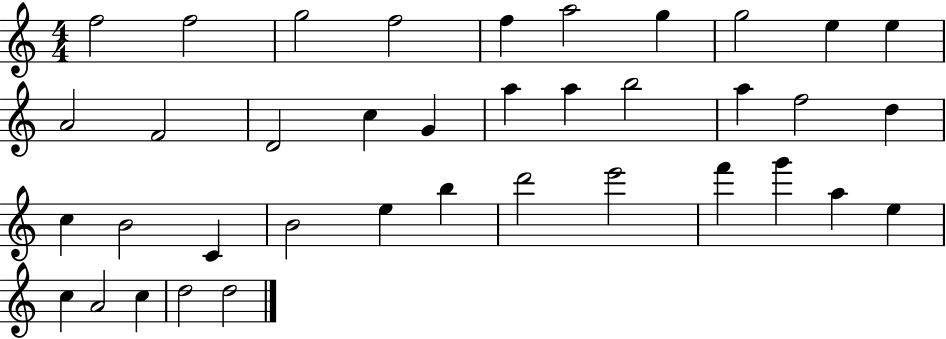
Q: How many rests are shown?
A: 0